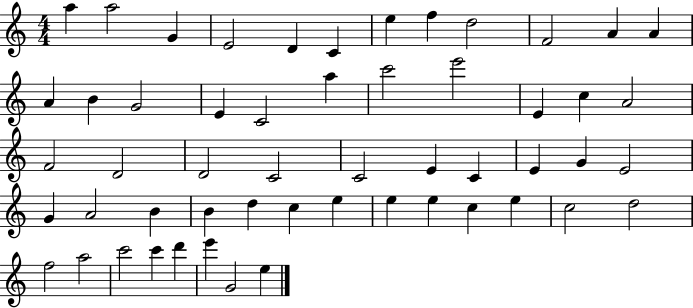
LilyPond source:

{
  \clef treble
  \numericTimeSignature
  \time 4/4
  \key c \major
  a''4 a''2 g'4 | e'2 d'4 c'4 | e''4 f''4 d''2 | f'2 a'4 a'4 | \break a'4 b'4 g'2 | e'4 c'2 a''4 | c'''2 e'''2 | e'4 c''4 a'2 | \break f'2 d'2 | d'2 c'2 | c'2 e'4 c'4 | e'4 g'4 e'2 | \break g'4 a'2 b'4 | b'4 d''4 c''4 e''4 | e''4 e''4 c''4 e''4 | c''2 d''2 | \break f''2 a''2 | c'''2 c'''4 d'''4 | e'''4 g'2 e''4 | \bar "|."
}